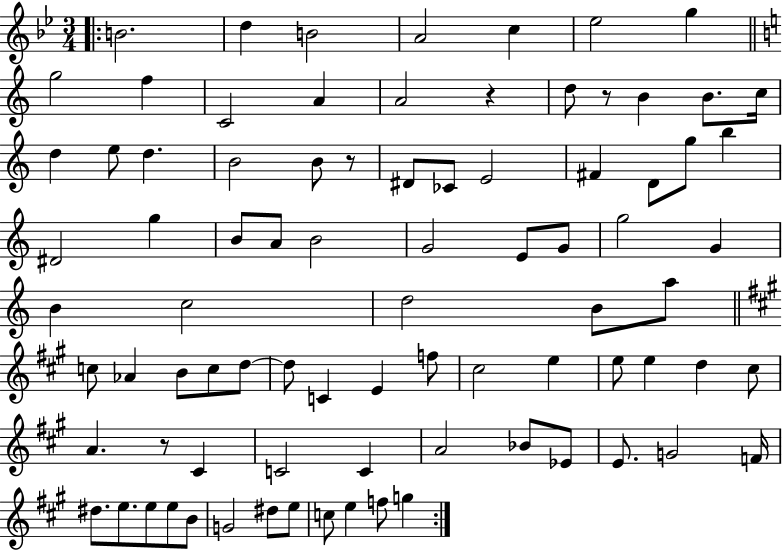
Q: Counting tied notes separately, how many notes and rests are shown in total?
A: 84